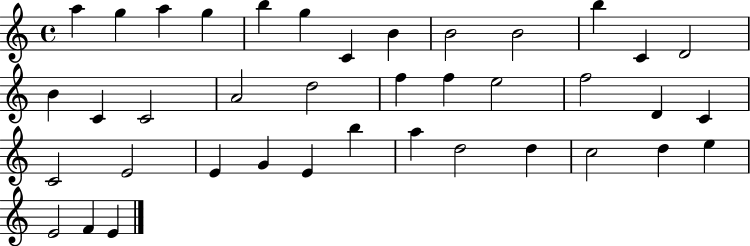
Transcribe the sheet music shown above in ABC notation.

X:1
T:
M:C
L:1/8
K:C
a2 g2 a2 g2 | b2 g2 C2 B2 | B4 B4 | b2 C2 D4 |
B2 C2 C4 | A4 d4 | f2 f2 e4 | f4 D2 C2 |
C4 E4 | E2 G2 E2 b2 | a2 d4 d2 | c4 d2 e2 |
E4 F2 E2 |]